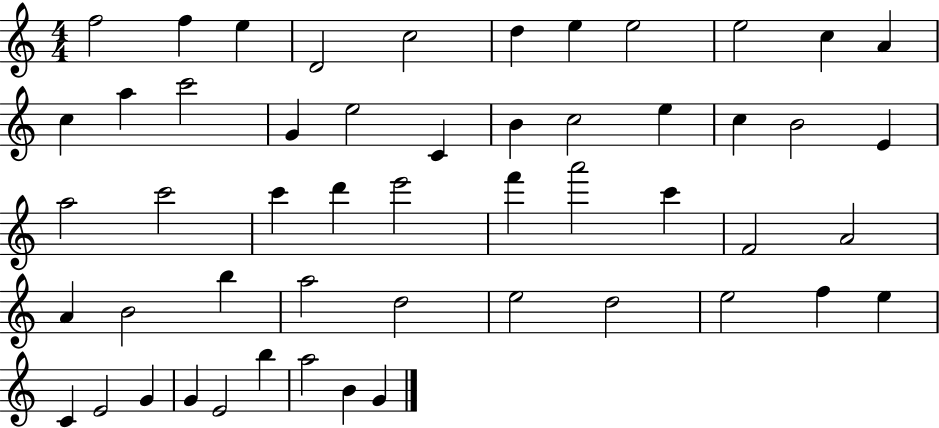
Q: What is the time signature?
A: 4/4